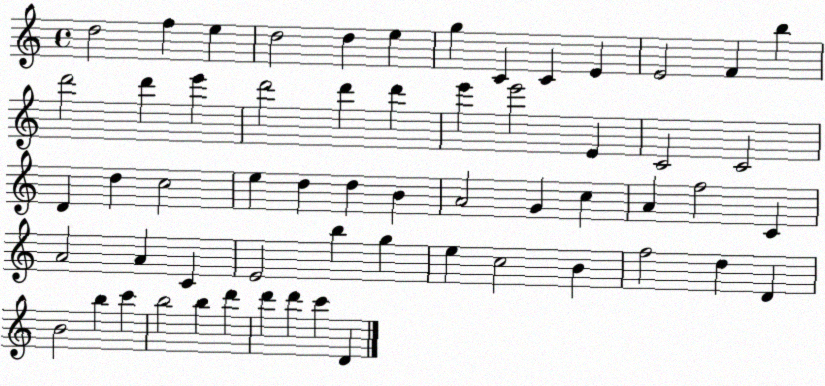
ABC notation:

X:1
T:
M:C
L:1/8
K:C
d4 f2 e2 | d4 d2 e2 | g2 C2 C2 E2 | E4 F2 b2 |
d'4 d'2 e'2 | d'4 d'2 d'2 | e'2 e'4 E2 | C4 C4 |
D2 d2 c4 | e2 d2 d2 B2 | A4 G2 c2 | A2 f4 C2 |
A4 A2 C2 | E4 b2 g2 | e2 c4 B2 | f4 d2 D2 |
B4 b2 c'2 | b4 b2 d'2 | d'2 d'2 c'2 D2 |]